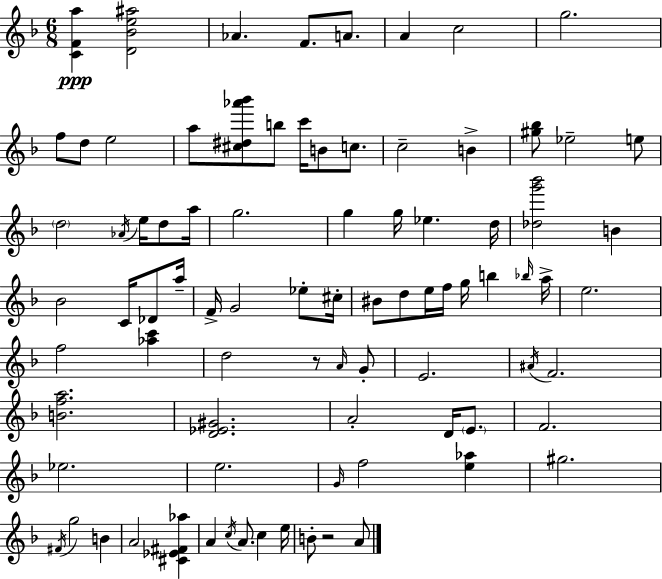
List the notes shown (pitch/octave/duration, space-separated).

[C4,F4,A5]/q [D4,Bb4,E5,A#5]/h Ab4/q. F4/e. A4/e. A4/q C5/h G5/h. F5/e D5/e E5/h A5/e [C#5,D#5,Ab6,Bb6]/e B5/e C6/s B4/e C5/e. C5/h B4/q [G#5,Bb5]/e Eb5/h E5/e D5/h {Ab4/s} E5/s D5/e A5/s G5/h. G5/q G5/s Eb5/q. D5/s [Db5,G6,Bb6]/h B4/q Bb4/h C4/s Db4/e A5/s F4/s G4/h Eb5/e C#5/s B#4/e D5/e E5/s F5/s G5/s B5/q {Bb5/s} A5/s E5/h. F5/h [Ab5,C6]/q D5/h R/e {A4/s} G4/e E4/h. {A#4/s} F4/h. [B4,F5,A5]/h. [D4,Eb4,G#4]/h. A4/h D4/s E4/e. F4/h. Eb5/h. E5/h. {G4/s} F5/h [E5,Ab5]/q G#5/h. {F#4/s} G5/h B4/q A4/h [C#4,Eb4,F#4,Ab5]/q A4/q {C5/s} A4/e. C5/q E5/s B4/e R/h A4/e